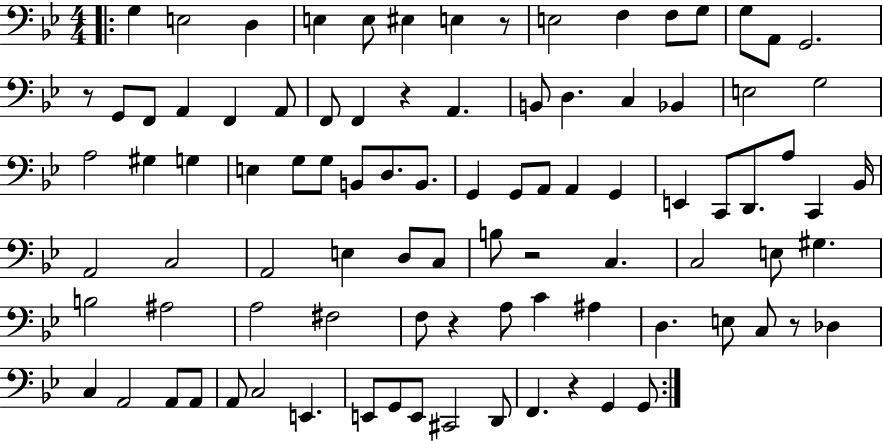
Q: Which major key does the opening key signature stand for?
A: Bb major